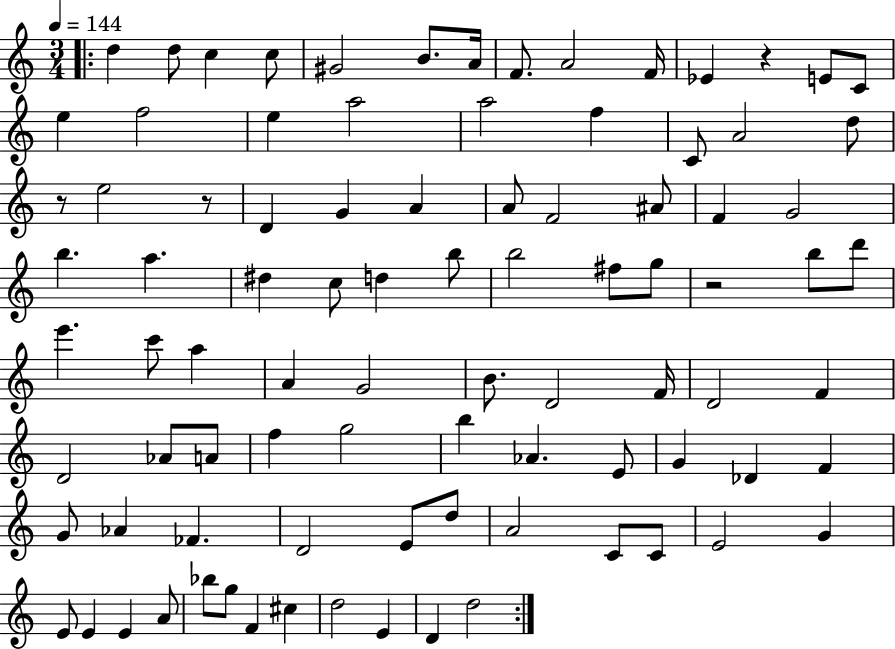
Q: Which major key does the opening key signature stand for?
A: C major